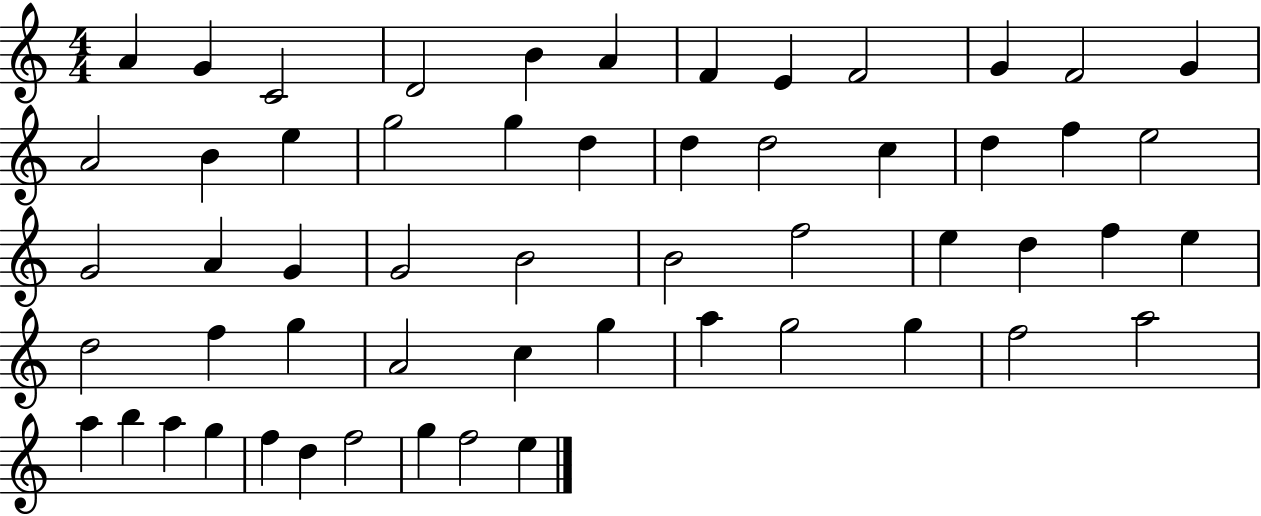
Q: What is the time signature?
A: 4/4